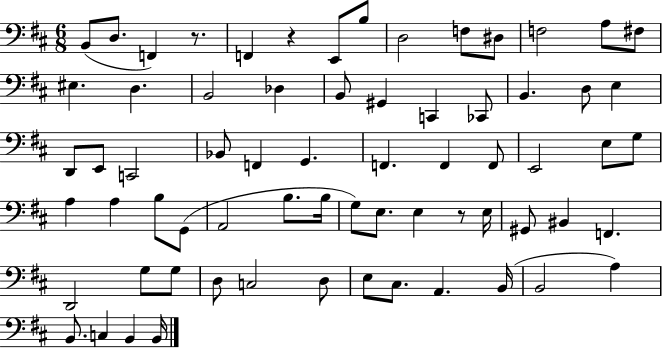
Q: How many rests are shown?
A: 3